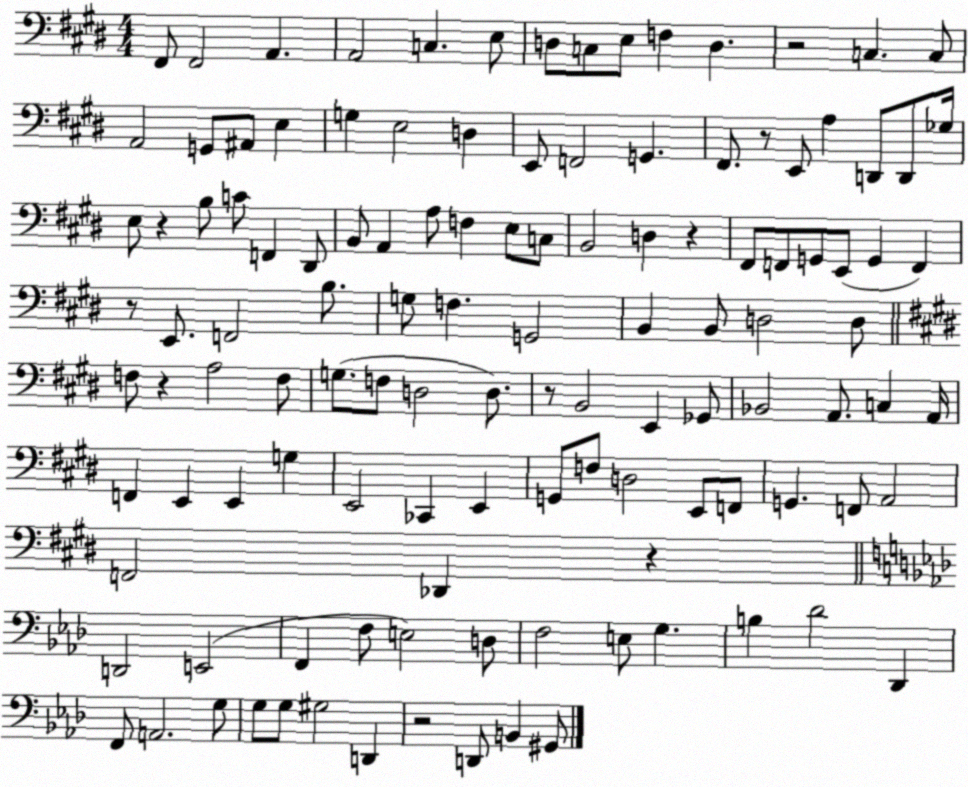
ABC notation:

X:1
T:
M:4/4
L:1/8
K:E clef=bass
F,, F,,4 A,,3 | A,,4 =C,3 E, | =D, =C, E, =F,2 =D,3 | z4 =C,3 =C, |
A,,4 =G,, ^A,, E,2 | =G,2 E,4 =D,2 | E,, =F,,4 =G,,3 | F,,3/2 z E,, A,2 =D,, =D,, _G,/2 |
E, z2 B, =C =F,,2 D,, | B,, A,,2 A, =F,2 E, =C, | B,,4 =D,2 z2 | F,, =F,, =G,, (E,, =G,,2 =F,,2) |
z E,,3/2 =F,,4 B,3/2 | =G, =F,3 =G,,4 | B,,2 B,, =D,4 =D, ||
K:E clef=bass
=F, z2 A,4 =F, | (=G,3/2 =F, =D,4 =D,3/2) | z B,,4 E,,2 _G,, | _B,,4 A,,3/2 =C,2 A,,/2 |
=F,,2 E,,2 E,,2 =G,2 | E,,4 _C,,2 E,,2 | =G,, =F, =D,4 E,, =F,, | =G,,3 =F,, A,,4 |
=F,,4 _D,,2 z2 ||
K:Ab clef=bass
=D,,4 (=E,,4 | F,,2 F, =E,4) =D, | F,4 =E, G,3 | =B,2 D4 D,,2 |
F,, =A,,6 G, | G, G, ^G,4 =D,,2 | z4 =D,, =B,,2 ^G,, |]